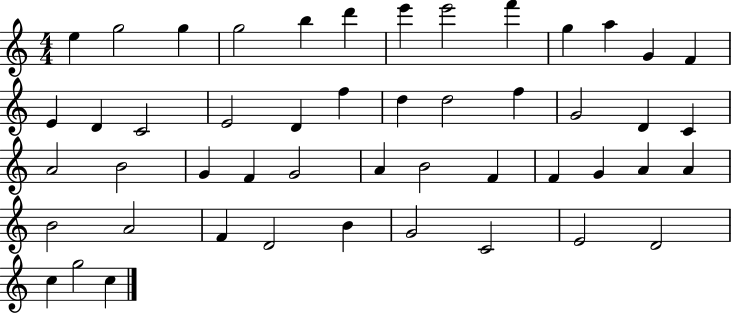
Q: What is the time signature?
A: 4/4